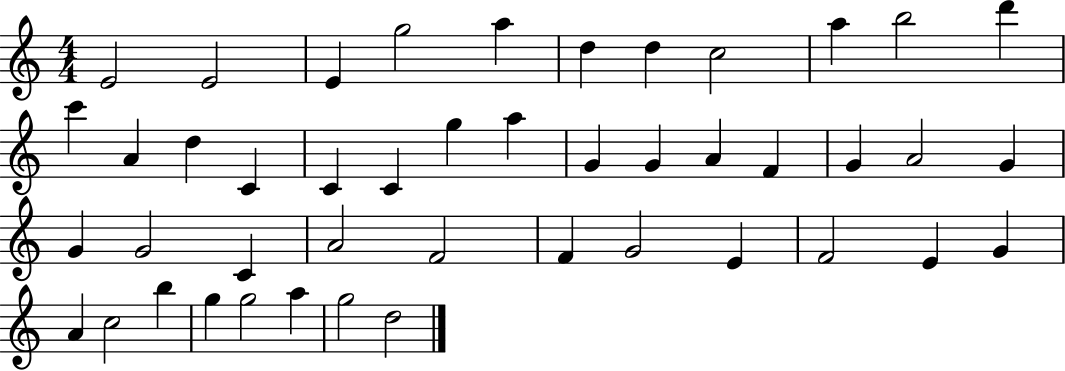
{
  \clef treble
  \numericTimeSignature
  \time 4/4
  \key c \major
  e'2 e'2 | e'4 g''2 a''4 | d''4 d''4 c''2 | a''4 b''2 d'''4 | \break c'''4 a'4 d''4 c'4 | c'4 c'4 g''4 a''4 | g'4 g'4 a'4 f'4 | g'4 a'2 g'4 | \break g'4 g'2 c'4 | a'2 f'2 | f'4 g'2 e'4 | f'2 e'4 g'4 | \break a'4 c''2 b''4 | g''4 g''2 a''4 | g''2 d''2 | \bar "|."
}